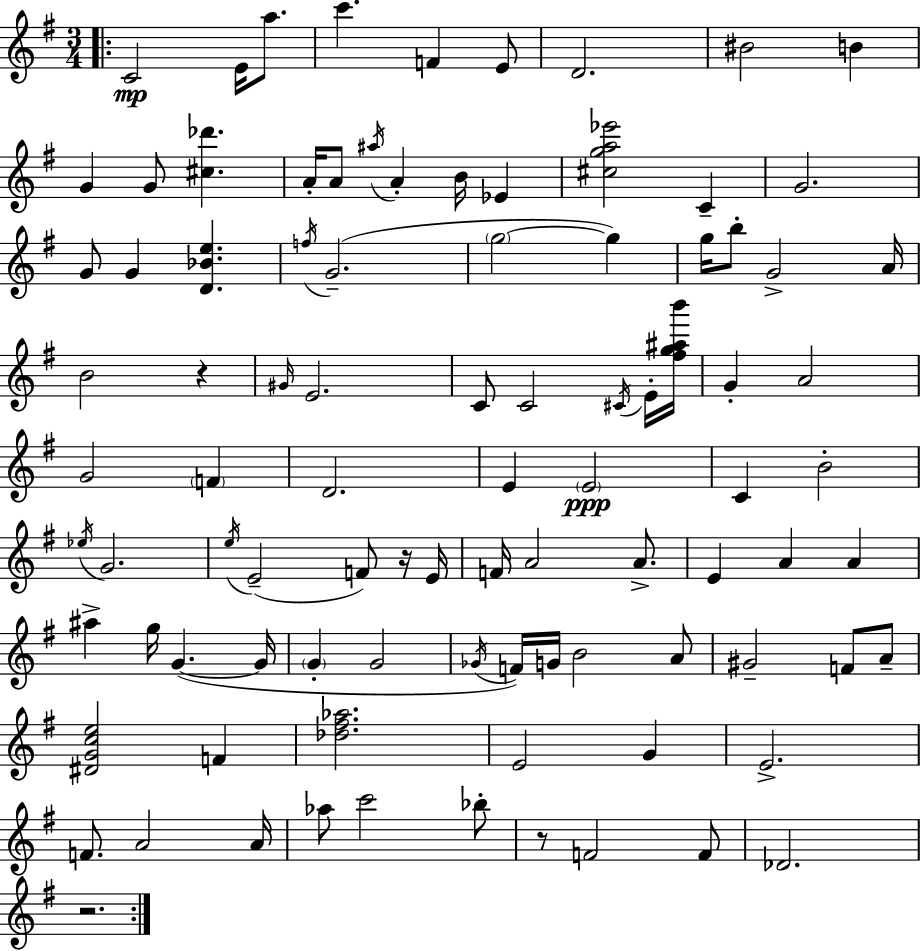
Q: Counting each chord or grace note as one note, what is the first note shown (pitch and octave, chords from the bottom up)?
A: C4